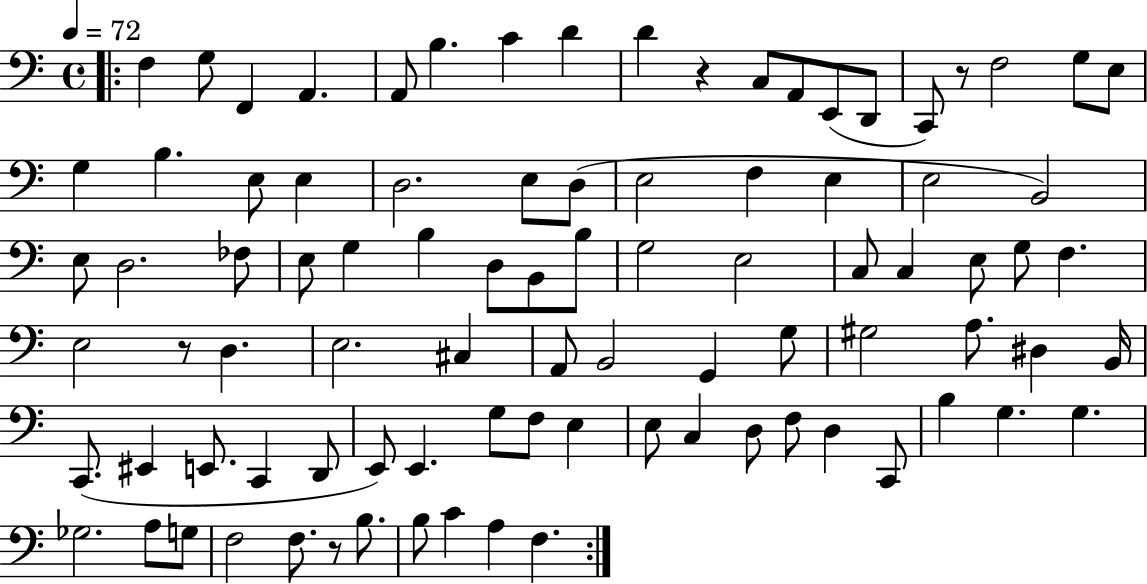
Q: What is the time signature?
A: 4/4